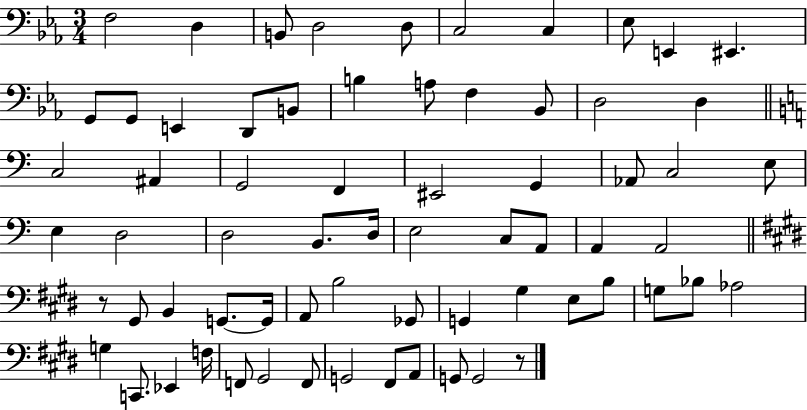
{
  \clef bass
  \numericTimeSignature
  \time 3/4
  \key ees \major
  f2 d4 | b,8 d2 d8 | c2 c4 | ees8 e,4 eis,4. | \break g,8 g,8 e,4 d,8 b,8 | b4 a8 f4 bes,8 | d2 d4 | \bar "||" \break \key c \major c2 ais,4 | g,2 f,4 | eis,2 g,4 | aes,8 c2 e8 | \break e4 d2 | d2 b,8. d16 | e2 c8 a,8 | a,4 a,2 | \break \bar "||" \break \key e \major r8 gis,8 b,4 g,8.~ g,16 | a,8 b2 ges,8 | g,4 gis4 e8 b8 | g8 bes8 aes2 | \break g4 c,8. ees,4 f16 | f,8 gis,2 f,8 | g,2 fis,8 a,8 | g,8 g,2 r8 | \break \bar "|."
}